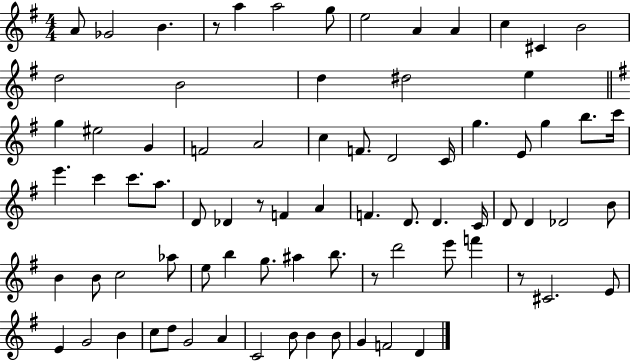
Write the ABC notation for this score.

X:1
T:
M:4/4
L:1/8
K:G
A _G4 B3 | z a2 a4 g | e4 A2 A2 | c2 ^C2 B4 |
d4 B4 | d2 ^d4 e2 ||
K:G
g2 ^e4 G2 | =F4 A4 | c2 =F3/2 D4 C/2 | g3 E g2 b3/2 c'/2 |
e'3 c'2 c'3/2 a3/2 | D _D2 z =F2 A2 | =F3 D3/2 D3 C/2 | D D2 _D4 B |
B2 B c4 _a | e b2 g3/2 ^a2 b3/2 | z d'4 e' =f'2 | z ^C6 E |
E2 G4 B2 | c d G4 A2 | C4 B B2 B | G2 =F4 D2 |]